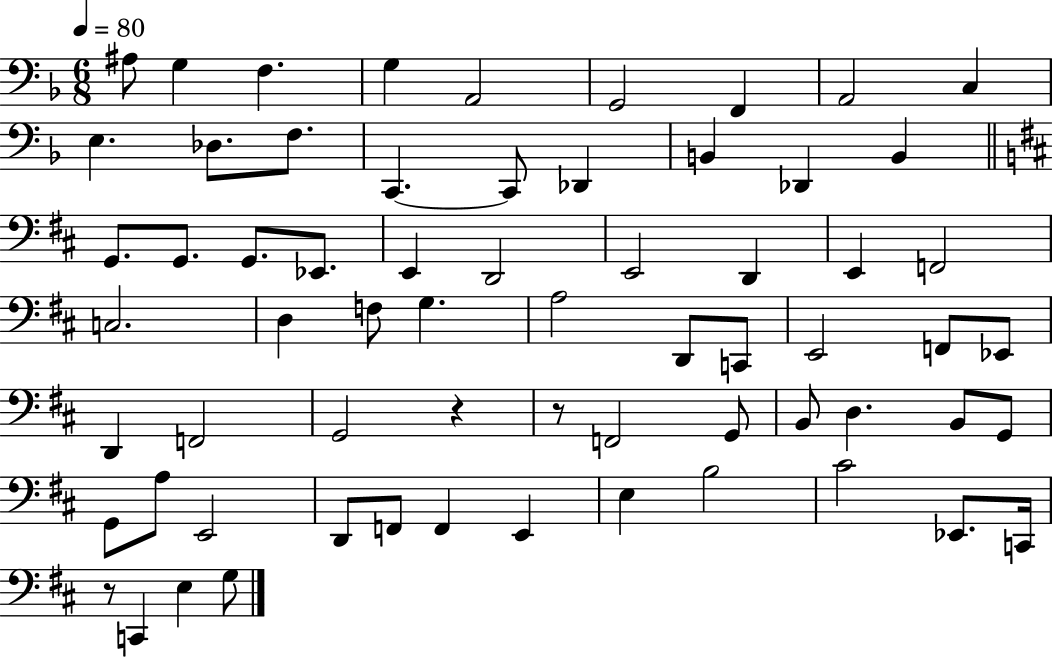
{
  \clef bass
  \numericTimeSignature
  \time 6/8
  \key f \major
  \tempo 4 = 80
  ais8 g4 f4. | g4 a,2 | g,2 f,4 | a,2 c4 | \break e4. des8. f8. | c,4.~ c,8 des,4 | b,4 des,4 b,4 | \bar "||" \break \key d \major g,8. g,8. g,8. ees,8. | e,4 d,2 | e,2 d,4 | e,4 f,2 | \break c2. | d4 f8 g4. | a2 d,8 c,8 | e,2 f,8 ees,8 | \break d,4 f,2 | g,2 r4 | r8 f,2 g,8 | b,8 d4. b,8 g,8 | \break g,8 a8 e,2 | d,8 f,8 f,4 e,4 | e4 b2 | cis'2 ees,8. c,16 | \break r8 c,4 e4 g8 | \bar "|."
}